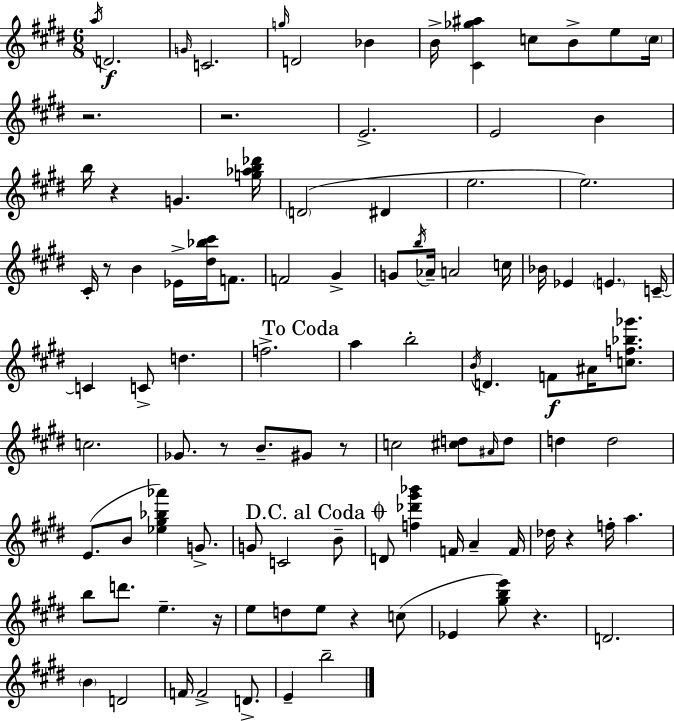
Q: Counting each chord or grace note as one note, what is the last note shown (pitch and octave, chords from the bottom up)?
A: B5